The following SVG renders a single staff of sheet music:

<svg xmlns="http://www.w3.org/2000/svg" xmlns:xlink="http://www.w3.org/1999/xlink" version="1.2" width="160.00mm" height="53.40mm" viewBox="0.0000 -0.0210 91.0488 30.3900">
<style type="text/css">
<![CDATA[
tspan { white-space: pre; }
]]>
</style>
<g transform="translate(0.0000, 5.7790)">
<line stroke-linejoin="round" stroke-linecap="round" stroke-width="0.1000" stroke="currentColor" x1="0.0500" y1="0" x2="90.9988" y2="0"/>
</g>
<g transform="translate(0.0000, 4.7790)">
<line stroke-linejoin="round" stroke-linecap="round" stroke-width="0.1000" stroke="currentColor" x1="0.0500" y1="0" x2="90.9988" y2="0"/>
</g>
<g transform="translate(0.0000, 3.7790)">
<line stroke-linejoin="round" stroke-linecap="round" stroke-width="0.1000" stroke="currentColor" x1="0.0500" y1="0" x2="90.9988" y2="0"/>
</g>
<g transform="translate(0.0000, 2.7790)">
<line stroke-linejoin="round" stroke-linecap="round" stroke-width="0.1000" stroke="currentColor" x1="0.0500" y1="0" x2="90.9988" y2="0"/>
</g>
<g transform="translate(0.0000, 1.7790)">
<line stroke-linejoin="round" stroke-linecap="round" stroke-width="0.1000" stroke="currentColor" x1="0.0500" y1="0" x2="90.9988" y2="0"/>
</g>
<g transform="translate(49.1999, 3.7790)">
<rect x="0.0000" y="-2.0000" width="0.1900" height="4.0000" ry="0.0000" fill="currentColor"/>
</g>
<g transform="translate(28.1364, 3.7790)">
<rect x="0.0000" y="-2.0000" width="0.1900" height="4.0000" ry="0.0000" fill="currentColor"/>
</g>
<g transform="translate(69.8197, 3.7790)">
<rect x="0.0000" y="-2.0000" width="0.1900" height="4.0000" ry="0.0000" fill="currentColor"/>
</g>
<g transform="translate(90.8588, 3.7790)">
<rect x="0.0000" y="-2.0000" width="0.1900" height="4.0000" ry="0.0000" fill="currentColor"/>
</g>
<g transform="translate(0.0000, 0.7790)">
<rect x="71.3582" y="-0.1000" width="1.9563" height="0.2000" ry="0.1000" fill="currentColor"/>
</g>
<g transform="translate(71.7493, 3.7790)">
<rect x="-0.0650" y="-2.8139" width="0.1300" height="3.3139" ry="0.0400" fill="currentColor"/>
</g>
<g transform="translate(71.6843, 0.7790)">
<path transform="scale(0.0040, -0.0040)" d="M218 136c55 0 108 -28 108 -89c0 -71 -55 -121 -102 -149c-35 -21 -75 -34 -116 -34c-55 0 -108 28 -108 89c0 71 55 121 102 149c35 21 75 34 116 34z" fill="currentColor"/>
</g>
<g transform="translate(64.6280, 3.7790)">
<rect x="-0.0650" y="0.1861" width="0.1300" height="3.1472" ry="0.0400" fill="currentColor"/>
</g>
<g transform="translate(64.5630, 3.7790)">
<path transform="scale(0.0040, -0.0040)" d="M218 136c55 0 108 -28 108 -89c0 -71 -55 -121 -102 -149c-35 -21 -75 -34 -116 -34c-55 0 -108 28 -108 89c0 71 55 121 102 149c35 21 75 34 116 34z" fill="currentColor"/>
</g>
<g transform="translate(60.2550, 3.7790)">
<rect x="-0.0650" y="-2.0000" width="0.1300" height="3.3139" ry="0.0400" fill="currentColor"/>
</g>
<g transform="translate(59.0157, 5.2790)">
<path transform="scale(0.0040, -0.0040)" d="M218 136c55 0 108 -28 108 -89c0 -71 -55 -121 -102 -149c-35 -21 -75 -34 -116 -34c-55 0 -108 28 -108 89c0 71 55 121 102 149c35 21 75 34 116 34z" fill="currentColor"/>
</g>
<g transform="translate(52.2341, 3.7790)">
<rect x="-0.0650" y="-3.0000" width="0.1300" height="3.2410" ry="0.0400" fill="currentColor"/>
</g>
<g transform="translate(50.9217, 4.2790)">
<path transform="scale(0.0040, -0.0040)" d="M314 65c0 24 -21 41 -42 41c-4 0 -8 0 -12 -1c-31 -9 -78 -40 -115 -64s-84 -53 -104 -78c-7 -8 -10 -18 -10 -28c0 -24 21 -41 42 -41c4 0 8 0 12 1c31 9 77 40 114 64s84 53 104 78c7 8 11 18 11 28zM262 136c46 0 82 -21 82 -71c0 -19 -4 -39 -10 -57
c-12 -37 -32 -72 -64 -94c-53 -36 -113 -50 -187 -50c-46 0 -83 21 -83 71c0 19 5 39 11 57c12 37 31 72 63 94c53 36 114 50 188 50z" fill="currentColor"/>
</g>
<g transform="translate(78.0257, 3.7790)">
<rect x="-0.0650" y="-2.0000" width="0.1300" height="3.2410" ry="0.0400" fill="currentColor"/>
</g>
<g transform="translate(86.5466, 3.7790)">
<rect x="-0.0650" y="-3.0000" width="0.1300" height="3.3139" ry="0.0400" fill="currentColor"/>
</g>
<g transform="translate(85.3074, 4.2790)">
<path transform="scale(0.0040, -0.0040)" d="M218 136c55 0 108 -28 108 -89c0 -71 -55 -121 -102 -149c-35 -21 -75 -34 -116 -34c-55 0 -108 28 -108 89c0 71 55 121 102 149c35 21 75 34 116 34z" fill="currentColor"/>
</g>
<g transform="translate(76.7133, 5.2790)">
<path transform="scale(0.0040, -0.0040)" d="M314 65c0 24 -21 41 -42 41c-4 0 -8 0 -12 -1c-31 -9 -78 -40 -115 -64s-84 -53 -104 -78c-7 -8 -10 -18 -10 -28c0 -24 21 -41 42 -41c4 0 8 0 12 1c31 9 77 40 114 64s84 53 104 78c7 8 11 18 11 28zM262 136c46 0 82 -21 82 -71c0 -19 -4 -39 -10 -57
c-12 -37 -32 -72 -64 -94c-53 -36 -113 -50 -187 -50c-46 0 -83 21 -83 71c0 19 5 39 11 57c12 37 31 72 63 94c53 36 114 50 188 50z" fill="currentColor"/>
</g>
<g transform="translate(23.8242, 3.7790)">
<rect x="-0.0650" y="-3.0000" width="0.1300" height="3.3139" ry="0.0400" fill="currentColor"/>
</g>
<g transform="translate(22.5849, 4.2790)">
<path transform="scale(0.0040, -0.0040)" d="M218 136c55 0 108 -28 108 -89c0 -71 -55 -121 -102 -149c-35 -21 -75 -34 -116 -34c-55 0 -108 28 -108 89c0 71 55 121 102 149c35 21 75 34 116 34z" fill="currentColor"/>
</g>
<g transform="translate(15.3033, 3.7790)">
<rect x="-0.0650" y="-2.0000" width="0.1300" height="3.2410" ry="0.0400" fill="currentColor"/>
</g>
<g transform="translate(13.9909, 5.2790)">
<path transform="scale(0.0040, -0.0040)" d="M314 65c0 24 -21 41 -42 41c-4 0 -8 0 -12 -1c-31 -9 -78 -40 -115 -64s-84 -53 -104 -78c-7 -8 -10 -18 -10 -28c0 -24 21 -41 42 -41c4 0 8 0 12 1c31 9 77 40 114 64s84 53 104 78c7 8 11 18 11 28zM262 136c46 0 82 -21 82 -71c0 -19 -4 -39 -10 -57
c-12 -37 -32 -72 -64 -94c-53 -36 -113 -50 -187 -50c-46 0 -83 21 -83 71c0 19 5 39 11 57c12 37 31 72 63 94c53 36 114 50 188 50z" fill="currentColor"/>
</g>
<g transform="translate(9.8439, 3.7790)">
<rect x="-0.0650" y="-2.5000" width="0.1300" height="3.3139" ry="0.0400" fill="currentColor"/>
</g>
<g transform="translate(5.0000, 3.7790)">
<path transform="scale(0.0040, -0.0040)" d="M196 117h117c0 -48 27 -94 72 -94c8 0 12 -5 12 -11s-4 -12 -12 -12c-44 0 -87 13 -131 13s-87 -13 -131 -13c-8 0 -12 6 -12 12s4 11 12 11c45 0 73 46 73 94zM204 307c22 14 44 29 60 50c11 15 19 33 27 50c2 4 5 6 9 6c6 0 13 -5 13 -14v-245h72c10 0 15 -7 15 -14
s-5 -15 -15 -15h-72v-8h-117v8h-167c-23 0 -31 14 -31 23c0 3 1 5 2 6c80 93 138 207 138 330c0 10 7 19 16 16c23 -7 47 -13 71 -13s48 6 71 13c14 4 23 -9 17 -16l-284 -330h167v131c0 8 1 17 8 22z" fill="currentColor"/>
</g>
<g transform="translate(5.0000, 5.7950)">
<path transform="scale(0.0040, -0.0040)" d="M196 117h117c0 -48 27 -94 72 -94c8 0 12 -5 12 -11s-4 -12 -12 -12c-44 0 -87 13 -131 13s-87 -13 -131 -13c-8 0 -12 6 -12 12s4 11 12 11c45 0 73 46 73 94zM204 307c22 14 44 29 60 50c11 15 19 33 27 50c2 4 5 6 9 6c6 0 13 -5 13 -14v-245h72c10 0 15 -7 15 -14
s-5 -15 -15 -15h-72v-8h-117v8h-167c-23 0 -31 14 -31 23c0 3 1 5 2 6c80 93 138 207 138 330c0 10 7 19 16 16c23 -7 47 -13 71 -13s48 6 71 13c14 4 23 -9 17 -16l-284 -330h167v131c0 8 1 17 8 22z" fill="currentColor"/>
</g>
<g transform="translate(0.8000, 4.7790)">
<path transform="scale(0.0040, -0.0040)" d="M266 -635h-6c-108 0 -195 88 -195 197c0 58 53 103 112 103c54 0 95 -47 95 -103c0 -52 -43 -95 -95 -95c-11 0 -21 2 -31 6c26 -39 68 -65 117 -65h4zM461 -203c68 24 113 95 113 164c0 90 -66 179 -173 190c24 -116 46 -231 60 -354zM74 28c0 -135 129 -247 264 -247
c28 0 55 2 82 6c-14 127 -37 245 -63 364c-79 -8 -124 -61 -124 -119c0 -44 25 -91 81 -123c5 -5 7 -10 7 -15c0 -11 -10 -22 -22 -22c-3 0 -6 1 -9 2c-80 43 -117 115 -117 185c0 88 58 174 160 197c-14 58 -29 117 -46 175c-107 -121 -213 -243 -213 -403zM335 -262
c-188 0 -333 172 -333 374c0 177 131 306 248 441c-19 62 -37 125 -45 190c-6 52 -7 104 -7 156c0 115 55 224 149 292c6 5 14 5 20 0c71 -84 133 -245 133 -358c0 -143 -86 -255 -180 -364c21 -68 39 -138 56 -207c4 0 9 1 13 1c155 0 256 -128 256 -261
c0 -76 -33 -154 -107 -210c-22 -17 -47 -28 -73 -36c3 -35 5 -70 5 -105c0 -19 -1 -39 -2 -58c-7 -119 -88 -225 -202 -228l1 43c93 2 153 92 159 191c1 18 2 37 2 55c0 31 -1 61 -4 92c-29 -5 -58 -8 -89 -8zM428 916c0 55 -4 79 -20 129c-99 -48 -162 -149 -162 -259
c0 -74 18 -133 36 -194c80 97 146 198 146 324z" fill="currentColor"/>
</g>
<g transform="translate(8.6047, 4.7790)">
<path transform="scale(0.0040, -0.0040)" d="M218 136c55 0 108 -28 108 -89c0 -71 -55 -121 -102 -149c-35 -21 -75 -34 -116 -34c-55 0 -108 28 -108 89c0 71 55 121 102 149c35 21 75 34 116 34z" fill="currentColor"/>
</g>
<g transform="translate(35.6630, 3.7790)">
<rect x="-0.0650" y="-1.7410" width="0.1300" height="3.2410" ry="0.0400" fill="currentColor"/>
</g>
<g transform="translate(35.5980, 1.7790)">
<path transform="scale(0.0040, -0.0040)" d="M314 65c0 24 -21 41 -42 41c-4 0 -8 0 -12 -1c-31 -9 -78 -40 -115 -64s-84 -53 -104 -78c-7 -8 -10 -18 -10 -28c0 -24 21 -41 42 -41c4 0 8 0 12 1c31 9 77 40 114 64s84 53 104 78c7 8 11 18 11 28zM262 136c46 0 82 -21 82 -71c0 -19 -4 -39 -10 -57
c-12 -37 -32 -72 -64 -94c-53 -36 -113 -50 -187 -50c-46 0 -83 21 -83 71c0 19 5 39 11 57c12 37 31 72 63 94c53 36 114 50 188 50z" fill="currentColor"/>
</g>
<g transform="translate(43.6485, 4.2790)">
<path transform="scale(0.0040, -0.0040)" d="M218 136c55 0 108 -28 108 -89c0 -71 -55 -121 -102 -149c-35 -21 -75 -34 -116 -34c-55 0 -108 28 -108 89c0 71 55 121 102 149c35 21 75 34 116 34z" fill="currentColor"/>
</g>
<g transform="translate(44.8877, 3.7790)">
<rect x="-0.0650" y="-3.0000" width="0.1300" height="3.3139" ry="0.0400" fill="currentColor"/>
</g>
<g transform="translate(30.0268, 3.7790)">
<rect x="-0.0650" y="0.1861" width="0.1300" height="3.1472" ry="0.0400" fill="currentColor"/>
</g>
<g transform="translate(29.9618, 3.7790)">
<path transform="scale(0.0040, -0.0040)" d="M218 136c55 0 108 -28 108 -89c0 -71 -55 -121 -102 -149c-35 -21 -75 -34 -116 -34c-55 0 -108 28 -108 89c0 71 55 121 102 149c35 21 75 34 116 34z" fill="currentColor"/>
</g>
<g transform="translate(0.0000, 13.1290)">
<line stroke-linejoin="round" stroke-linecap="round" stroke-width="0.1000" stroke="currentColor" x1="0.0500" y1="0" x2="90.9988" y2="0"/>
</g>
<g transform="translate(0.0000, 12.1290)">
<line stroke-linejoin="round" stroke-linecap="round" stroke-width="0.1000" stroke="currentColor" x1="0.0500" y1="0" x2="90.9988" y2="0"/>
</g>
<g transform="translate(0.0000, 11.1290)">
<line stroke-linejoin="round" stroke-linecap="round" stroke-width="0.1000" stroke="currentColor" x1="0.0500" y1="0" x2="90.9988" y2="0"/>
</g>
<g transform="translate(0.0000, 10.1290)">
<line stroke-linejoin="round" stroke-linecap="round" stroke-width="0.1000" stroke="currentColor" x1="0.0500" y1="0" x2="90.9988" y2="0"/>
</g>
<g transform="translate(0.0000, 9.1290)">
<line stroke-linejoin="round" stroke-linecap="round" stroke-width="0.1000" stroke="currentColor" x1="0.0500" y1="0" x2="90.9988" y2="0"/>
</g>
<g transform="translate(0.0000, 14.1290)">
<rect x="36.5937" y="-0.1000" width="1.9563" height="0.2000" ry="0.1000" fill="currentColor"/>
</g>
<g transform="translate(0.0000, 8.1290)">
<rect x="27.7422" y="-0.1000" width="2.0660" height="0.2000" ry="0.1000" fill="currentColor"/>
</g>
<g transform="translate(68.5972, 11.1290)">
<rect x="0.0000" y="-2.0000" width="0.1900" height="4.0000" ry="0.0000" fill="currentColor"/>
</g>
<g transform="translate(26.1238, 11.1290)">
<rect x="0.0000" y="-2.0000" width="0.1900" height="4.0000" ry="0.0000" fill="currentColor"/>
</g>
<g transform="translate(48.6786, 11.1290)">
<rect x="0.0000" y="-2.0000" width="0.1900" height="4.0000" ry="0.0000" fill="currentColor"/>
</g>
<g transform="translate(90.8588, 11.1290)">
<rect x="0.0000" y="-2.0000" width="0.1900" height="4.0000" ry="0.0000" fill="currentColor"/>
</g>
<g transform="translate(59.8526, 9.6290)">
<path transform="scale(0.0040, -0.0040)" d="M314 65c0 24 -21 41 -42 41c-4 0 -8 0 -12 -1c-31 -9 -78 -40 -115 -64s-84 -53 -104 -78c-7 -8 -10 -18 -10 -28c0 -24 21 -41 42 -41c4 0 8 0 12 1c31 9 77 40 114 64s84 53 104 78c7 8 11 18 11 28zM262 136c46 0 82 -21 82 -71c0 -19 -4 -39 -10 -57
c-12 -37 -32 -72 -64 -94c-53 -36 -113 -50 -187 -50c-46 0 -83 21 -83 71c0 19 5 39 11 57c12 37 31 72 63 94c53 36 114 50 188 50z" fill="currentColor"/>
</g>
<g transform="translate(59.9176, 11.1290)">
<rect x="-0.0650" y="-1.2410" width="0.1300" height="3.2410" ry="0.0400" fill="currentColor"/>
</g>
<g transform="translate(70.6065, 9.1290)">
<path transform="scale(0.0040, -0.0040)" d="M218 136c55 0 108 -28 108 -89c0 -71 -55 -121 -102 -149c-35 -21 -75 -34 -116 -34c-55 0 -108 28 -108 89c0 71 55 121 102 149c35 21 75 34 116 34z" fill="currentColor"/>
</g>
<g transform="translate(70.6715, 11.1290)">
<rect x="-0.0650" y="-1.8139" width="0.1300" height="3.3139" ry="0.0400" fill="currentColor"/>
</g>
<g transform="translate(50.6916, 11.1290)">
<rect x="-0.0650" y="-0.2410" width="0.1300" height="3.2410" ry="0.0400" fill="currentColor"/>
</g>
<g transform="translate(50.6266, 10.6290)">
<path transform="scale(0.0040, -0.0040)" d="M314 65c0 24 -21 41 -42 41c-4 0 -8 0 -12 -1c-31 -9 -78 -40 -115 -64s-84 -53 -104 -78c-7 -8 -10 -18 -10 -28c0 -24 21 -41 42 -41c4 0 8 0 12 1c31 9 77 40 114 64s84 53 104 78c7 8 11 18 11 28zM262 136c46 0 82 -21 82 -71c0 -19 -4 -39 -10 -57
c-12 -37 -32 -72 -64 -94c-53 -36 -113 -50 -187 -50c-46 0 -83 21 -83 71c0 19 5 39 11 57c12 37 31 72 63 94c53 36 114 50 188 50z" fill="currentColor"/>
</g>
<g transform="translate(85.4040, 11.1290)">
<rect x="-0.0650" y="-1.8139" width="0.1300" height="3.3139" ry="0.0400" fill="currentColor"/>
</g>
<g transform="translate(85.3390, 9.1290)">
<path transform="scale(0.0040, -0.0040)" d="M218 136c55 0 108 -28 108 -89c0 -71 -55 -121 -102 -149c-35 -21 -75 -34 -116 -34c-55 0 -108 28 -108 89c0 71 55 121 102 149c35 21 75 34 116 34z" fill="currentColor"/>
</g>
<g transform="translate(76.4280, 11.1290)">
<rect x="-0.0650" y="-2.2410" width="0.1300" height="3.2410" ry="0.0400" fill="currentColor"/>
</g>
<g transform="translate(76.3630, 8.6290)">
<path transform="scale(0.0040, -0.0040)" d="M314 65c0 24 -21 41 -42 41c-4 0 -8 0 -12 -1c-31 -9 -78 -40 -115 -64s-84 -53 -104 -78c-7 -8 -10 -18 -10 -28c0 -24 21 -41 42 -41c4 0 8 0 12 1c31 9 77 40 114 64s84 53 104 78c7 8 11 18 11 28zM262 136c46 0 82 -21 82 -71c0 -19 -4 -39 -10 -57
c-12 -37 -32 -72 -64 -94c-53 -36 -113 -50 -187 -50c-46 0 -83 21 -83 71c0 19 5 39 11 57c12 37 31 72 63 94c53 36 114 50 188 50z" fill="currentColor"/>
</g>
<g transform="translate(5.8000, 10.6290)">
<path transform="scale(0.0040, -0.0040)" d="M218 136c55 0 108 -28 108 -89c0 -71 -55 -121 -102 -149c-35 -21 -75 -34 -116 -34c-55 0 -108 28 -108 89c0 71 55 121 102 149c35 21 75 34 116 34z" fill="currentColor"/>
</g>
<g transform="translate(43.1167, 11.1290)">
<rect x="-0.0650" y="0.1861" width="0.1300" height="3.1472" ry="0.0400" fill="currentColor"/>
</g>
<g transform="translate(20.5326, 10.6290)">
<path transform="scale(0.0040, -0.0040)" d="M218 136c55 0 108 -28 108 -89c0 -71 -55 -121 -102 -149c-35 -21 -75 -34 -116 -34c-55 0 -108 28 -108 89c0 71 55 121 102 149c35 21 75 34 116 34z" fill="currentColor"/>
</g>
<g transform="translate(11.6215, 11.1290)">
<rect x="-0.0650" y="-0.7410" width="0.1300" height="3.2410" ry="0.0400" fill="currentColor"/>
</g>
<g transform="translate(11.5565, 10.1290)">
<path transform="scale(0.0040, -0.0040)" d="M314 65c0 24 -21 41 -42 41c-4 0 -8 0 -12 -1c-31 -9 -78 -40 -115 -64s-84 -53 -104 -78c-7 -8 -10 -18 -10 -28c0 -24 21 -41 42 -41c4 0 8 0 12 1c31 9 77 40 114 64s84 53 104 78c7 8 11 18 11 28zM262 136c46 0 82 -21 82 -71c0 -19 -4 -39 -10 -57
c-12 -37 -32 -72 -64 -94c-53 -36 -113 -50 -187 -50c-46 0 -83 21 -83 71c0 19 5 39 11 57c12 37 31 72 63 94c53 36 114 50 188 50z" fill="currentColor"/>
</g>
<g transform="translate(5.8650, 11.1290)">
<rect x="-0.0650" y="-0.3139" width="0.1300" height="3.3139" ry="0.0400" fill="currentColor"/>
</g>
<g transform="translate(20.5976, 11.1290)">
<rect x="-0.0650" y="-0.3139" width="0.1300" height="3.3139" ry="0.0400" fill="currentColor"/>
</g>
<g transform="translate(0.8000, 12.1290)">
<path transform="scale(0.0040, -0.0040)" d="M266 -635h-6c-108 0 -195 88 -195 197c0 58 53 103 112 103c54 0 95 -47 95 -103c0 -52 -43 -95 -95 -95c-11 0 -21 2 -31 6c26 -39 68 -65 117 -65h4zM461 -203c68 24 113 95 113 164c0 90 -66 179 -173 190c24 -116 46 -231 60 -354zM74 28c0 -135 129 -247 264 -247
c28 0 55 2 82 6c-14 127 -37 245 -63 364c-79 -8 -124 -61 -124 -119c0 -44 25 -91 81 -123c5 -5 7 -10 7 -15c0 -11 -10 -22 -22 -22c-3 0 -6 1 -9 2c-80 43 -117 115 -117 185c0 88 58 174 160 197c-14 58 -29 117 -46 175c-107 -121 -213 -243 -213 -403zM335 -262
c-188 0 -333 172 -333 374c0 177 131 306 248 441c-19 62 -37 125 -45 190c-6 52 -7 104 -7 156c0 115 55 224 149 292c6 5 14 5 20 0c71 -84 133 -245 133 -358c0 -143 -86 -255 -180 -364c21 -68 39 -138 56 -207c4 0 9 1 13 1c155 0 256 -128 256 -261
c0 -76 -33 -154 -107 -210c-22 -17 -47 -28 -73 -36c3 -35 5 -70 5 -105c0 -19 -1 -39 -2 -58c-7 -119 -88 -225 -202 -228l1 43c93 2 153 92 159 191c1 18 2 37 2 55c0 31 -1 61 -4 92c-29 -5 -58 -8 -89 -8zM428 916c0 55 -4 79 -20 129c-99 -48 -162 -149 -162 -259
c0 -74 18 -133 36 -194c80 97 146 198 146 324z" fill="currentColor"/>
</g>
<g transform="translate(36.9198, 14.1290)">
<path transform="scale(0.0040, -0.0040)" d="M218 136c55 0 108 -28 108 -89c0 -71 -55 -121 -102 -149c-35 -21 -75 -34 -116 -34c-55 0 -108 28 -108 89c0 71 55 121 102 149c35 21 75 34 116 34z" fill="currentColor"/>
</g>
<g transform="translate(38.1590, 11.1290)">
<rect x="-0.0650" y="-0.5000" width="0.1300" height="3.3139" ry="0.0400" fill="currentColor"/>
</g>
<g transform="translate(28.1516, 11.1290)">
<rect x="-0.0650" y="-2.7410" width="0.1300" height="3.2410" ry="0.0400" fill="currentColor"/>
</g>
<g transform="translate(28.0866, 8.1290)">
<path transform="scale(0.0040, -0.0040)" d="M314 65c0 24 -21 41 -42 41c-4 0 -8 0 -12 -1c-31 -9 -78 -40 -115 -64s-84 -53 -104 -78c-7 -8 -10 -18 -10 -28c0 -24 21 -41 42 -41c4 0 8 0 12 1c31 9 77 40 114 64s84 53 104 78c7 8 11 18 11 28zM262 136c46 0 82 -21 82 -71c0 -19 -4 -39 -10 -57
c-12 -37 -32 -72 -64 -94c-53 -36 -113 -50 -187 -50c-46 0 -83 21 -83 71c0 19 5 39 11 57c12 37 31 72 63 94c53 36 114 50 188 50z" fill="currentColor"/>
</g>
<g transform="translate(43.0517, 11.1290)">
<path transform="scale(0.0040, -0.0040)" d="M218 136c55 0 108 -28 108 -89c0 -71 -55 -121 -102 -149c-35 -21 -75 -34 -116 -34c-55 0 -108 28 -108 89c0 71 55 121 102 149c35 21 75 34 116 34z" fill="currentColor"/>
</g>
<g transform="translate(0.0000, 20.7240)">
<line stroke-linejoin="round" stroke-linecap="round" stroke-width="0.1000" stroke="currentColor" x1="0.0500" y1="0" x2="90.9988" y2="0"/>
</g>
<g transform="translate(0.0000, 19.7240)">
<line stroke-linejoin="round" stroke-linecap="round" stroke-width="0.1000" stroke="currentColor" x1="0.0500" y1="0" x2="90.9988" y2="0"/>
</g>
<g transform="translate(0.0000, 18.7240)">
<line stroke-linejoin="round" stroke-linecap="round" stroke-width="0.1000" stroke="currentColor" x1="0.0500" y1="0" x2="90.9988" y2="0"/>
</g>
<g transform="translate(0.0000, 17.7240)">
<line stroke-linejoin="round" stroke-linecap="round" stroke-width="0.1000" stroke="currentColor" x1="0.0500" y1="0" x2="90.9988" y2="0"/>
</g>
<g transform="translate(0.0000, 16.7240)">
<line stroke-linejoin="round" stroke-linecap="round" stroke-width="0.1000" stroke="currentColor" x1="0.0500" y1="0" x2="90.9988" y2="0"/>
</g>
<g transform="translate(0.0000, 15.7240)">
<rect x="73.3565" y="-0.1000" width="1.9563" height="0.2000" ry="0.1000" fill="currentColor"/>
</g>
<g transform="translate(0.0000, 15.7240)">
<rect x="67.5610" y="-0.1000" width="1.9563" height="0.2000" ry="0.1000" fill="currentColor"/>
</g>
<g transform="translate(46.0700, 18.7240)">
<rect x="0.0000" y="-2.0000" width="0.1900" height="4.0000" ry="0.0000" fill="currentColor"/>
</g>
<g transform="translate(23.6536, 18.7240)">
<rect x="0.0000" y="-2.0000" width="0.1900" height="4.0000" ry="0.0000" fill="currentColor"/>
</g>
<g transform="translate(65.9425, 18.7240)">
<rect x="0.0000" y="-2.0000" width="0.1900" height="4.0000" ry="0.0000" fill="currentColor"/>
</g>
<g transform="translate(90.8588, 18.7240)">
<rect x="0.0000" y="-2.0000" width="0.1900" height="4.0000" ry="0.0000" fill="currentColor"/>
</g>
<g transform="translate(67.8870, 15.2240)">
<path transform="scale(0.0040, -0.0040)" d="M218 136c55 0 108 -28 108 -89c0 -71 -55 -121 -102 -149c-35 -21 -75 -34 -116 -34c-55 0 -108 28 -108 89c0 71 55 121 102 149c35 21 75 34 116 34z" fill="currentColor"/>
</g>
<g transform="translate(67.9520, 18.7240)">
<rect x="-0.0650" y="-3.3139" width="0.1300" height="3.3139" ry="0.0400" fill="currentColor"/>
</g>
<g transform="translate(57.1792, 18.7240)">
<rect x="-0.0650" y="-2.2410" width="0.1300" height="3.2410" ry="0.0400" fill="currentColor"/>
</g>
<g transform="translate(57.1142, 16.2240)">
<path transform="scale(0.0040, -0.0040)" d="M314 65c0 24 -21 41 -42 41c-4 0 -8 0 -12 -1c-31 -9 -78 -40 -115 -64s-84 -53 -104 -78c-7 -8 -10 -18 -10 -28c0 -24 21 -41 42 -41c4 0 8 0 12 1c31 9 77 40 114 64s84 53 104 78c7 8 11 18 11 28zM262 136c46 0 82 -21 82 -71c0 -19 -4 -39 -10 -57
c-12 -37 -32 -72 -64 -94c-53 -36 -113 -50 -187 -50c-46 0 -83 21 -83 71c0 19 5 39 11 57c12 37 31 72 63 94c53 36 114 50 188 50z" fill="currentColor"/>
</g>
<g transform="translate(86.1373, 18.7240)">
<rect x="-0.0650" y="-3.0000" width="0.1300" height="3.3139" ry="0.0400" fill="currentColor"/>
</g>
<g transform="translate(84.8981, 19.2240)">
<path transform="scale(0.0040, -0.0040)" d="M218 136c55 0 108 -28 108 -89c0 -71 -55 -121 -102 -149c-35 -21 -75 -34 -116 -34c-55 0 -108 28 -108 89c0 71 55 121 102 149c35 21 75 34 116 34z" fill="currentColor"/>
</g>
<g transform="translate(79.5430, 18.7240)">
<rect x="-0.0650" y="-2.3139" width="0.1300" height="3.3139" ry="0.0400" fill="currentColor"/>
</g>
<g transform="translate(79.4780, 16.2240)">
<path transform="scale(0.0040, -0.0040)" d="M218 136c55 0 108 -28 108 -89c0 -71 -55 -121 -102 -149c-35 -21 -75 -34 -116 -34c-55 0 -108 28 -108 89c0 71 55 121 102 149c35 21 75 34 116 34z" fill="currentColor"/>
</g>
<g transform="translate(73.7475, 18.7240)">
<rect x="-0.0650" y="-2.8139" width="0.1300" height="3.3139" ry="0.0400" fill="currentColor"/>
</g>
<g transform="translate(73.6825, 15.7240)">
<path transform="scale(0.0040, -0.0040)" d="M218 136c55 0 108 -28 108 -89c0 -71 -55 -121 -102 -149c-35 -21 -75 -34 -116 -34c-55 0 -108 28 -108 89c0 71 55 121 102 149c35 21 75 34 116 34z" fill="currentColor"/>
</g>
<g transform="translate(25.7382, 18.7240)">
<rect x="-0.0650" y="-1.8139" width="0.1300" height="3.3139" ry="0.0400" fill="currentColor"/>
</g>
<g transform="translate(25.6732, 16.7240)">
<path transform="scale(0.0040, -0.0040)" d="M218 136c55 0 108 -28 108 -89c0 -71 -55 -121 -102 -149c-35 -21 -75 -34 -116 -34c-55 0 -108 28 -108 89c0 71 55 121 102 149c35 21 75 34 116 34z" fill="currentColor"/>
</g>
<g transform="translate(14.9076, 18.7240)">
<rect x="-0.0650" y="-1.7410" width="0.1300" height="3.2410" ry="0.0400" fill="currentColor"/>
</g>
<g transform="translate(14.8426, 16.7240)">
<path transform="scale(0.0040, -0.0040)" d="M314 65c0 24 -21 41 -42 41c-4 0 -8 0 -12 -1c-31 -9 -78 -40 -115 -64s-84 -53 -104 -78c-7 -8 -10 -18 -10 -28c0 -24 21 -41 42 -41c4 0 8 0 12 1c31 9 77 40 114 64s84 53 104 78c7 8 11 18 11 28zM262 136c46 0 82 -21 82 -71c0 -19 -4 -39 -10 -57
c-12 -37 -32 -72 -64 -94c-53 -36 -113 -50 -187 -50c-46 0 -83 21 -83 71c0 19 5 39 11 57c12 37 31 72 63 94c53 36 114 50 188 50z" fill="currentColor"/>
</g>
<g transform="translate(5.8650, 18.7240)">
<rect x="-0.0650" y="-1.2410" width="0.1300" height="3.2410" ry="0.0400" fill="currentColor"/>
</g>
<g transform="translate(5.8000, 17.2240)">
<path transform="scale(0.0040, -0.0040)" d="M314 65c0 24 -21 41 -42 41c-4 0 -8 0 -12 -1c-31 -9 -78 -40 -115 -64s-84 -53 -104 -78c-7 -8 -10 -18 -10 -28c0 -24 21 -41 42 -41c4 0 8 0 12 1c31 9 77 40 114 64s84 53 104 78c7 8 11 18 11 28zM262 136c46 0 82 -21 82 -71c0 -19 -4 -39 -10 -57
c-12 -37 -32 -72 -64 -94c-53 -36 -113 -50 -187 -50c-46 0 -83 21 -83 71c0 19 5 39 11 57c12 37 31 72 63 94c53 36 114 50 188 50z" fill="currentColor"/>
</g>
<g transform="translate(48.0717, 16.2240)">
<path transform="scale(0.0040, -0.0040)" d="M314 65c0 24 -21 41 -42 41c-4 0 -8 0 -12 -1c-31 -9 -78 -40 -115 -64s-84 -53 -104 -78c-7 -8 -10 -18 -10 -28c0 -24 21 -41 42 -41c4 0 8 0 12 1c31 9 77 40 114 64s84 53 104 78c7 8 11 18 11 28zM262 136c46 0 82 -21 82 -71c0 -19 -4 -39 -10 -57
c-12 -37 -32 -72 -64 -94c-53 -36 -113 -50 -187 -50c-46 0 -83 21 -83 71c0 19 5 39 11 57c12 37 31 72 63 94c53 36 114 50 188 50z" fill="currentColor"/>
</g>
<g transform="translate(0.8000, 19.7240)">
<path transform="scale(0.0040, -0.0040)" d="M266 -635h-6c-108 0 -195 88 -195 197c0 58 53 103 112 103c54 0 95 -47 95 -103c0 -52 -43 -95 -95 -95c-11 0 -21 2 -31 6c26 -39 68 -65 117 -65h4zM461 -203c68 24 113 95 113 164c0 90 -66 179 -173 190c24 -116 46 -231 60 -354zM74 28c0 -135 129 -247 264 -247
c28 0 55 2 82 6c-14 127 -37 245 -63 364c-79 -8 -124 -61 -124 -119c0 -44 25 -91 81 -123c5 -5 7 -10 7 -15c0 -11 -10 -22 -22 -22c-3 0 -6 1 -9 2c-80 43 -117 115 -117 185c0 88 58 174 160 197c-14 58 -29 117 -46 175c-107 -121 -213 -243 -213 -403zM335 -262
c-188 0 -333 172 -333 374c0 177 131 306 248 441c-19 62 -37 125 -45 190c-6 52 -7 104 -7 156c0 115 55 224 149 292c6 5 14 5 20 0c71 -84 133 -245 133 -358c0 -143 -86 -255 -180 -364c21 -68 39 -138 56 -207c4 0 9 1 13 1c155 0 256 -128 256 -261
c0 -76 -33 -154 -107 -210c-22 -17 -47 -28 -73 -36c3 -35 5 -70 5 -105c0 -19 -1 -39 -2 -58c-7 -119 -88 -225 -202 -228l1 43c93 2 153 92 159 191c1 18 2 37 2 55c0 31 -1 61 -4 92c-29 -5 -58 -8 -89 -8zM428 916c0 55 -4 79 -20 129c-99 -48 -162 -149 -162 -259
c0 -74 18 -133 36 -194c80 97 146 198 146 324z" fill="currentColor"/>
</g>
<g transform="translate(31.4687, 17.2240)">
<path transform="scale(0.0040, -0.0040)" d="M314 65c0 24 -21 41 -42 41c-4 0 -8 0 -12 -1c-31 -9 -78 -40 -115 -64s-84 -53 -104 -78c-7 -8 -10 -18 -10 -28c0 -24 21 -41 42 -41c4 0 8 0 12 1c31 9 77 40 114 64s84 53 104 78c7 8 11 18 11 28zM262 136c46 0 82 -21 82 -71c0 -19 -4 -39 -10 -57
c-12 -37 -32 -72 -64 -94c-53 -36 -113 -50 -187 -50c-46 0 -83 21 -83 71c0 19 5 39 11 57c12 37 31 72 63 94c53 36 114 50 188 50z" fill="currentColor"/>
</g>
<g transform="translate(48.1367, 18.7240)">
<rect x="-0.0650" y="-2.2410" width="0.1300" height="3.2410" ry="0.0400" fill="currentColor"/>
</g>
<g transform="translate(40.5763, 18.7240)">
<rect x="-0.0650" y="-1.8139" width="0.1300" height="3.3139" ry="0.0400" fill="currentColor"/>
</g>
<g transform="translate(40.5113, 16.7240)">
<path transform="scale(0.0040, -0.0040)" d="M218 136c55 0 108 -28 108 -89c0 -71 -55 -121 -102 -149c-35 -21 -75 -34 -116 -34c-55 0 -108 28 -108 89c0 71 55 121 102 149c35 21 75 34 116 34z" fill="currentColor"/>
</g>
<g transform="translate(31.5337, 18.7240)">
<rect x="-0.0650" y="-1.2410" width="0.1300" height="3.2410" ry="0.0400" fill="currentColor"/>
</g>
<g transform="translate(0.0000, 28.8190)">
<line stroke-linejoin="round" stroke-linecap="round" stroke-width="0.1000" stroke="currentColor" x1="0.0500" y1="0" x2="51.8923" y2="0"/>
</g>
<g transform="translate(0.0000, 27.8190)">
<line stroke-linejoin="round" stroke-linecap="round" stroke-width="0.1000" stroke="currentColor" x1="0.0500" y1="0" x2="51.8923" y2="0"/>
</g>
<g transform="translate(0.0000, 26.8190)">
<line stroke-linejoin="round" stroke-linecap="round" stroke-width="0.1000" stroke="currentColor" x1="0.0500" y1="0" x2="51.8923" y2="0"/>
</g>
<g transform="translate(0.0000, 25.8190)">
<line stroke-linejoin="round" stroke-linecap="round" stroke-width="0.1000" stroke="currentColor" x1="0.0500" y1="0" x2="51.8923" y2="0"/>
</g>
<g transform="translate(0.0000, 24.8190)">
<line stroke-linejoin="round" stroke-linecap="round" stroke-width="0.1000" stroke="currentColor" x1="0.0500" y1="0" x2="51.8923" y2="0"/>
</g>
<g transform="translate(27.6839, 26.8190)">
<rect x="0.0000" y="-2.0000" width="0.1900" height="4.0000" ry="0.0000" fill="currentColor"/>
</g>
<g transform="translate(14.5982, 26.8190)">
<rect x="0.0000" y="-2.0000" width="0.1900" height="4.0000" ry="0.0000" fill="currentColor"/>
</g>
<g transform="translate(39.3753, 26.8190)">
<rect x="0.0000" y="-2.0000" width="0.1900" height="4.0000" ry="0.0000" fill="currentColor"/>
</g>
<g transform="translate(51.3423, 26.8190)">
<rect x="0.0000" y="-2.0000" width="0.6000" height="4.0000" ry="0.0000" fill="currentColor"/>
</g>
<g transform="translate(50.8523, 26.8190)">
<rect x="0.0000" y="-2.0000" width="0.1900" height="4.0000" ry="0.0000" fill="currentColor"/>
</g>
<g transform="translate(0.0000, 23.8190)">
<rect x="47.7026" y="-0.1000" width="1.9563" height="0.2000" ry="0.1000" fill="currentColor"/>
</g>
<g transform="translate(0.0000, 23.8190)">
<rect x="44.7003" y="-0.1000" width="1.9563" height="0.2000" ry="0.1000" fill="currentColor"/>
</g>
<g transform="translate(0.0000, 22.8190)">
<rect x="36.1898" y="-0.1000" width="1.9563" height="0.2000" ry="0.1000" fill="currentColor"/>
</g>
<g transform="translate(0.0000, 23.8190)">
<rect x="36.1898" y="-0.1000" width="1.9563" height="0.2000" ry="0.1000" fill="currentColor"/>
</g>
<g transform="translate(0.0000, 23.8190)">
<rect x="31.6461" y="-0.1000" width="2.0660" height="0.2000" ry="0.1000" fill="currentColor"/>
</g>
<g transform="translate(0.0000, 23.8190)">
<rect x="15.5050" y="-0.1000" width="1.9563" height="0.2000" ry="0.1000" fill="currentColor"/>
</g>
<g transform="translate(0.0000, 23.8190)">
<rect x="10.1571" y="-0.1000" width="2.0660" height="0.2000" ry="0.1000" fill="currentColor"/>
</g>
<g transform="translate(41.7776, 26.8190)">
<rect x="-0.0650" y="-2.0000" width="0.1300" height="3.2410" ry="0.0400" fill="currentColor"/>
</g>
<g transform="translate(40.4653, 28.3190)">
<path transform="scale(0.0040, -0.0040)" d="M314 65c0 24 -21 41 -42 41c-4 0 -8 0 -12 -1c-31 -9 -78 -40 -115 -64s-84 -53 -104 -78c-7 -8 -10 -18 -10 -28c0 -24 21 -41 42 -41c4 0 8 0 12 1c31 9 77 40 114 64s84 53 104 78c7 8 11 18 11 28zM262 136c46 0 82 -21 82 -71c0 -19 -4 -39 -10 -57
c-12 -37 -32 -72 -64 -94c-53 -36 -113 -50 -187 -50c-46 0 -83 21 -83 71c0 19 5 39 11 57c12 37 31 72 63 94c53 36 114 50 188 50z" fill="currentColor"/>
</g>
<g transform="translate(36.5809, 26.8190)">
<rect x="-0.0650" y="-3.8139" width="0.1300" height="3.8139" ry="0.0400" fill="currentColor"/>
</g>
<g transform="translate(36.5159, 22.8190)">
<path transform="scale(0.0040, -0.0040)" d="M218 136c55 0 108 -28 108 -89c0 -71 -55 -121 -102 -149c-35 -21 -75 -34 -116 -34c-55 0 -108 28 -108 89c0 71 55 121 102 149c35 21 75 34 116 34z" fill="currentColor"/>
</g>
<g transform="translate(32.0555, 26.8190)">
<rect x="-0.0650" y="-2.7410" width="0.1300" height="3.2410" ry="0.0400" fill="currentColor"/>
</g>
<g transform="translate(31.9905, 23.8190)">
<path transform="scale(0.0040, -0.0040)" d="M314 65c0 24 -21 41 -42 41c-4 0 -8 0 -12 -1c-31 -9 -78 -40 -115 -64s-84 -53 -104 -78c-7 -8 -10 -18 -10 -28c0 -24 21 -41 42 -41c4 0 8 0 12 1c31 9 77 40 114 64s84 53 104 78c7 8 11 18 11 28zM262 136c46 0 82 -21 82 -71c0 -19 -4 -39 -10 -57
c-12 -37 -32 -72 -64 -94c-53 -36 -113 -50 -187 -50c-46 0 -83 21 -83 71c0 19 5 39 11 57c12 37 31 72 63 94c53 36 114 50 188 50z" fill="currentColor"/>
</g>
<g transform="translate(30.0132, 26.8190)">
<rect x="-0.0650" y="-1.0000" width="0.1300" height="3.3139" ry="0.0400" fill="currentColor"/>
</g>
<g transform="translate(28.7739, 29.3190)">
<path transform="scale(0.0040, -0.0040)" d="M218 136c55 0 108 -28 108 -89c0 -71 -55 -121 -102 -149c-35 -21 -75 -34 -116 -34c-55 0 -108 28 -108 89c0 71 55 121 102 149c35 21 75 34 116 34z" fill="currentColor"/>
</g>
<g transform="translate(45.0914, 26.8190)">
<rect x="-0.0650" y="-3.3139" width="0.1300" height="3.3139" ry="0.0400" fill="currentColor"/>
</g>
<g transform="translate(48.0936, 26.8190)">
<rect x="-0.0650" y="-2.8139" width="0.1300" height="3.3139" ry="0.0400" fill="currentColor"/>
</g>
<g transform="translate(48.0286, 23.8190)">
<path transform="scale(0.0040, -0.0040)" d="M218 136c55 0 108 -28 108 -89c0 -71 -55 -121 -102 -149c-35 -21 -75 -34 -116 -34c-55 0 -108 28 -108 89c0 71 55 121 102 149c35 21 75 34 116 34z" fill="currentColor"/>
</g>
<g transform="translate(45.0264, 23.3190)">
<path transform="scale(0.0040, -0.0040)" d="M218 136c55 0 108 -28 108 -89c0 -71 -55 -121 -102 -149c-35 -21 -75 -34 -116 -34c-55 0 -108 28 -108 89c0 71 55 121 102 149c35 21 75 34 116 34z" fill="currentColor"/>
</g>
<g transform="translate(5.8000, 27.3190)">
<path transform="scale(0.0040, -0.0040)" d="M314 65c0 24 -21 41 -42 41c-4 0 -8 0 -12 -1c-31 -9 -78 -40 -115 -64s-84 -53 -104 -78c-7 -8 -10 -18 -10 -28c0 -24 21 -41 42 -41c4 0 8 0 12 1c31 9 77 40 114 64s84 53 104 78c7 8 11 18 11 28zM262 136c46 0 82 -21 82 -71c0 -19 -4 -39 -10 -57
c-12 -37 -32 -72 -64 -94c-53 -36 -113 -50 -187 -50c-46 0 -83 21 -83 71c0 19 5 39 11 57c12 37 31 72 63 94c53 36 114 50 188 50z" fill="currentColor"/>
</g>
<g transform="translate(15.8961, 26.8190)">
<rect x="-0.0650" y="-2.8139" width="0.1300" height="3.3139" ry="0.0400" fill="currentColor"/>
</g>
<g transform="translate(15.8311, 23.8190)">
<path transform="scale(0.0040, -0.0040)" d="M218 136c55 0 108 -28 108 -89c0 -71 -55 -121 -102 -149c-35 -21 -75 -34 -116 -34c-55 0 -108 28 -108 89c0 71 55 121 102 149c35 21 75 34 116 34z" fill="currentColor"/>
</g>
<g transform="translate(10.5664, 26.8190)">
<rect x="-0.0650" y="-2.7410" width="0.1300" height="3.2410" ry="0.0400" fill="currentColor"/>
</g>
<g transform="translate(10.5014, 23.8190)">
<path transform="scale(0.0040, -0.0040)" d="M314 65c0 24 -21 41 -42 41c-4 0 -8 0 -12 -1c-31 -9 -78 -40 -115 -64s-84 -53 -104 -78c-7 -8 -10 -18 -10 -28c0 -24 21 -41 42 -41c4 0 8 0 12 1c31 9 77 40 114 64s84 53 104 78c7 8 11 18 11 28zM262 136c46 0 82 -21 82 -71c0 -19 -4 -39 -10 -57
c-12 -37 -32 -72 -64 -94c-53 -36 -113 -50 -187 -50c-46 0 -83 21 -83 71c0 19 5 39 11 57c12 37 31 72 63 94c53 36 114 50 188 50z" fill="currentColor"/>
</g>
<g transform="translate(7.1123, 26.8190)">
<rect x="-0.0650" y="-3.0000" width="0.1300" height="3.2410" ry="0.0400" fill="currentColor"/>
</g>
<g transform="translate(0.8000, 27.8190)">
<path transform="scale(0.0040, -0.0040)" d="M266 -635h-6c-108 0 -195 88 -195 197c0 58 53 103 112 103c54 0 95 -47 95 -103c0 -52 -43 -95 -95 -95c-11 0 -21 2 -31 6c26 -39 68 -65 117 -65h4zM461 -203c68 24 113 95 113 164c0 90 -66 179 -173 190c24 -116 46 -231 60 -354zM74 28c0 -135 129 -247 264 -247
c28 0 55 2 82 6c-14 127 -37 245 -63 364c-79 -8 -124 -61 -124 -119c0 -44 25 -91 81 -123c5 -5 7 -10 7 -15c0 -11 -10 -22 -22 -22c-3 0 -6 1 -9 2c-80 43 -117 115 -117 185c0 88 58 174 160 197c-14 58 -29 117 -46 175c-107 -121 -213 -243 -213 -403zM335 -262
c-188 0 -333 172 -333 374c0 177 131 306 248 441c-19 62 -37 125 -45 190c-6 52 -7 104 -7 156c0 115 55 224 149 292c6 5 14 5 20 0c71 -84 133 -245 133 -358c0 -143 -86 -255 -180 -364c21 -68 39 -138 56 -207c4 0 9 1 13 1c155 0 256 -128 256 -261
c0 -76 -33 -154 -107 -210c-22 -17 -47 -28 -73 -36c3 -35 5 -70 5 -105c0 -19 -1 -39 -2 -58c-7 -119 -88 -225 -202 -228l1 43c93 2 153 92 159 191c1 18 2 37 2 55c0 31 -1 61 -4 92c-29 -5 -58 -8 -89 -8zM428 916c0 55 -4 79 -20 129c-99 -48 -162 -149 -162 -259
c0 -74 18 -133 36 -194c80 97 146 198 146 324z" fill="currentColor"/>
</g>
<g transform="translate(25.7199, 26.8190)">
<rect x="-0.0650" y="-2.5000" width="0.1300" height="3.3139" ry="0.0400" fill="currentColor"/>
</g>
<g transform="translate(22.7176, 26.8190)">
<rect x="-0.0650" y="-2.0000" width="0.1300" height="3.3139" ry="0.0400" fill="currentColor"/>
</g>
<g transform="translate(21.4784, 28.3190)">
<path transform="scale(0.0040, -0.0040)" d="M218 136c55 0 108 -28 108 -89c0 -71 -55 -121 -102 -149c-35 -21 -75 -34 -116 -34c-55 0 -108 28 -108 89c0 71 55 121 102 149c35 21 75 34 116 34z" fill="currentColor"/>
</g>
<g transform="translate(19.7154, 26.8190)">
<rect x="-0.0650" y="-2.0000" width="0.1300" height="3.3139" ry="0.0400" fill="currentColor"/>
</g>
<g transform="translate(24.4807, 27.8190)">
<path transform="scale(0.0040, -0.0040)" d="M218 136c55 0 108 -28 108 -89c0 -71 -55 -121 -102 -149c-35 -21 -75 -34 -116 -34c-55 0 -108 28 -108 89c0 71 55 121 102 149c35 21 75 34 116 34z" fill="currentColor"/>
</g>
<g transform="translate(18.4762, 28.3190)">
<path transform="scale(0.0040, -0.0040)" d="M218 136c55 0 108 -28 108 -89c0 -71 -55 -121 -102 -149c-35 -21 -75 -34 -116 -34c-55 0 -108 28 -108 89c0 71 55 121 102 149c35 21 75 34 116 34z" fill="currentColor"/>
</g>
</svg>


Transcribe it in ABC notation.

X:1
T:
M:4/4
L:1/8
K:C
G2 F4 A2 | B2 f4 A2 | A4 F2 B2 | a2 F4 A2 |
c2 d4 c2 | a4 C2 B2 | c4 e4 | f2 g4 f2 |
e4 f4 | f2 e4 f2 | g4 g4 | b2 a2 g2 A2 |
A4 a4 | a2 F2 F2 G2 | D2 a4 c'2 | F4 b2 a2 |]